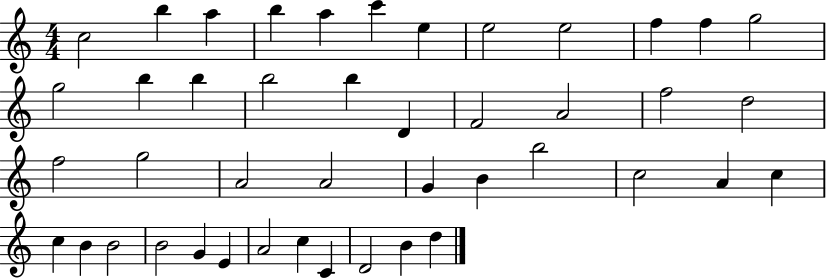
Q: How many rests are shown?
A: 0